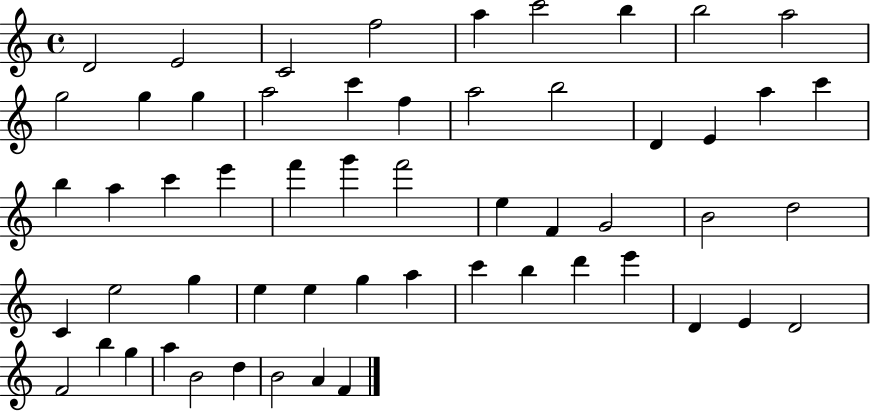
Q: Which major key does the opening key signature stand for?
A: C major